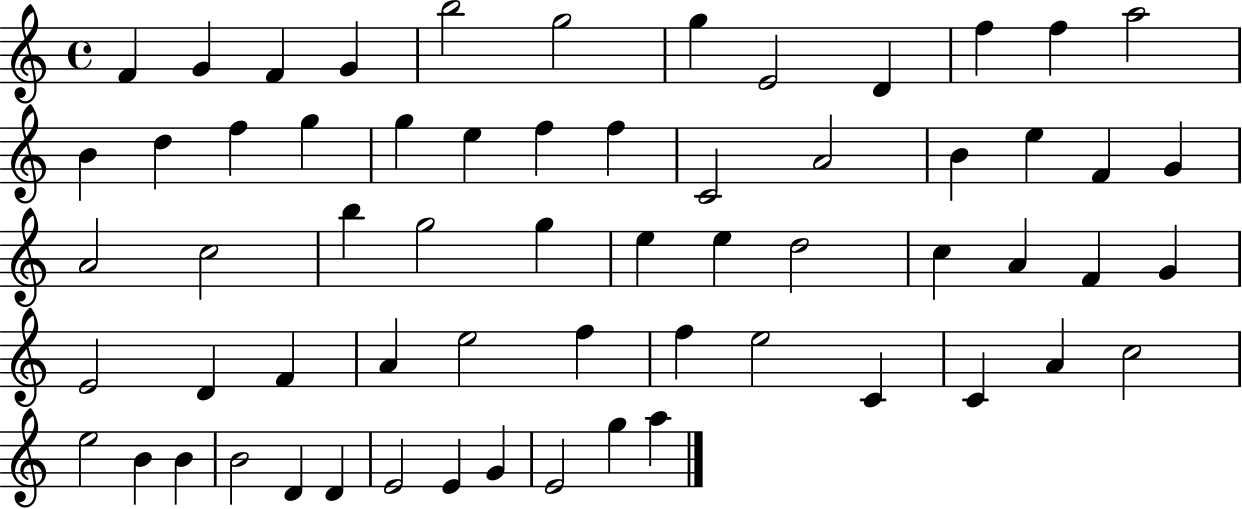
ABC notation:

X:1
T:
M:C
L:1/8
K:C
F2 G2 F2 G2 | b4 g4 | g2 E4 D2 | f2 f2 a4 |
B2 d2 f2 g2 | g2 e2 f2 f2 | C4 A4 | B2 e2 F2 G2 |
A4 c4 | b2 g4 g2 | e2 e2 d4 | c2 A2 F2 G2 |
E4 D2 F2 | A2 e4 f2 | f2 e4 C2 | C2 A2 c4 |
e4 B2 B2 | B4 D2 D2 | E4 E2 G2 | E4 g2 a2 |]